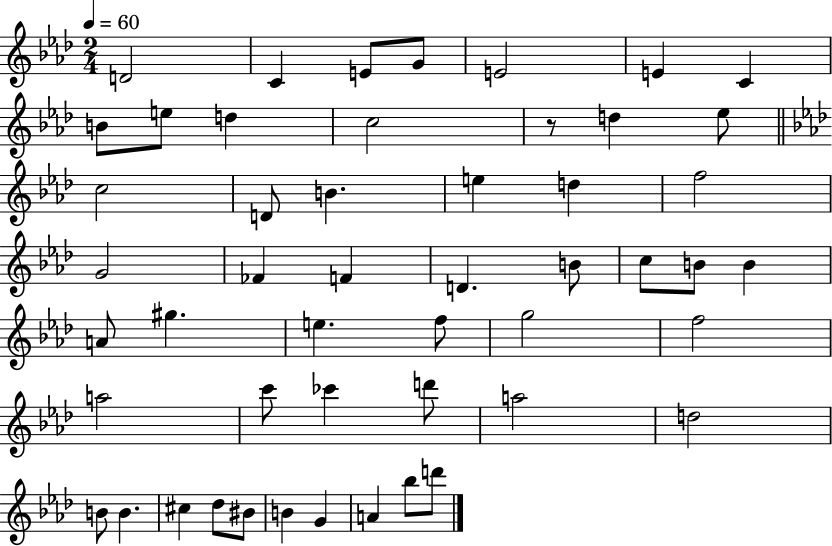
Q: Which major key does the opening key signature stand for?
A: Ab major